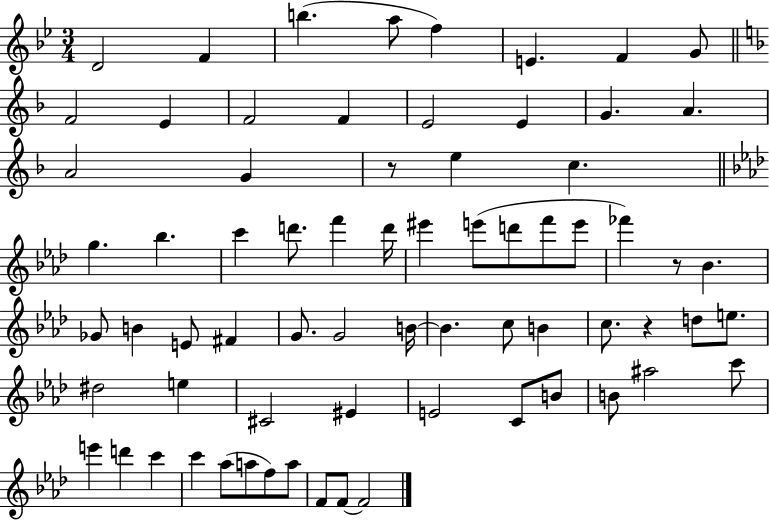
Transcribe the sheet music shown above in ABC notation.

X:1
T:
M:3/4
L:1/8
K:Bb
D4 F2 | (=b3 a f2) | =E3 F2 G ||
K:F
F4 E2 | F4 F2 | E4 E2 | G3 A3 |
A4 G2 | z e2 c3 ||
K:Ab
g3 b3 | c'2 =d'3/2 f'2 =d'/2 | ^e'2 (=e' =d' f' =e' | _f'2) z B3 |
_G =B2 =E ^F2 | G3/2 G4 =B/2- | =B3 c =B2 | c3/2 z2 =d =e3/2 |
^d4 =e2 | ^C4 ^E2 | =E4 C =B | =B ^a4 c' |
=e'2 =d'2 c'2 | c'2 (a =a f) =a | F F- F4 |]